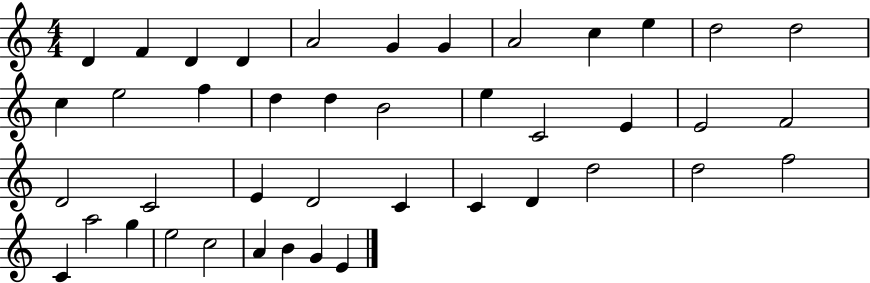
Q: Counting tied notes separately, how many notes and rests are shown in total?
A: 42